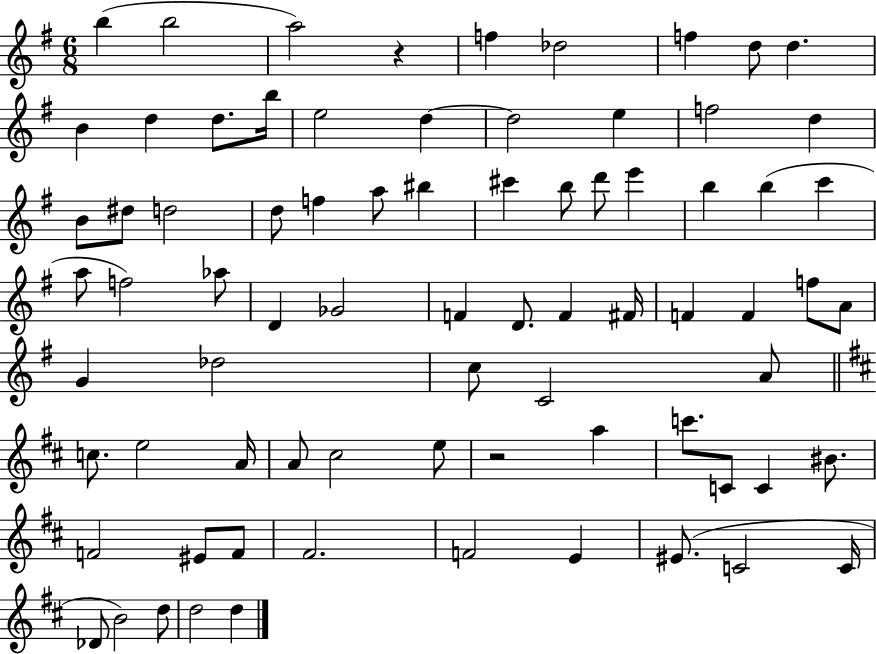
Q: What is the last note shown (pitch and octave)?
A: D5